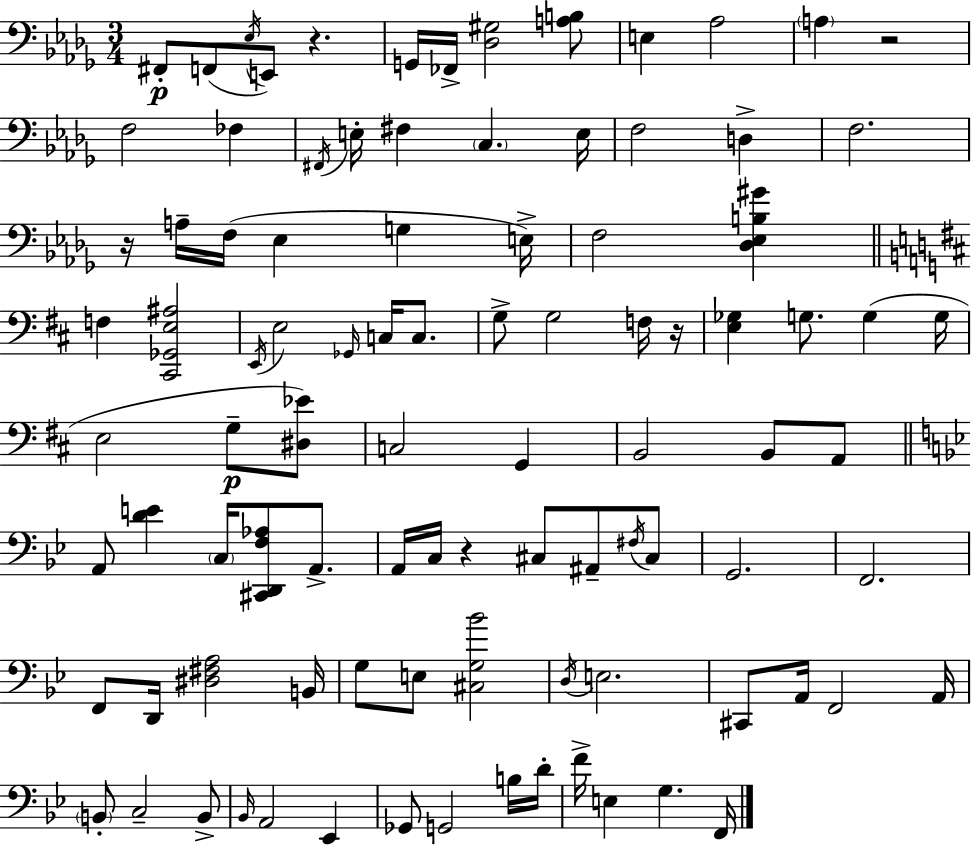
{
  \clef bass
  \numericTimeSignature
  \time 3/4
  \key bes \minor
  fis,8-.\p f,8( \acciaccatura { ees16 } e,8) r4. | g,16 fes,16-> <des gis>2 <a b>8 | e4 aes2 | \parenthesize a4 r2 | \break f2 fes4 | \acciaccatura { fis,16 } e16-. fis4 \parenthesize c4. e16 | f2 d4-> | f2. | \break r16 a16-- f16( ees4 g4 e16->) | f2 <des ees b gis'>4 | \bar "||" \break \key d \major f4 <cis, ges, e ais>2 | \acciaccatura { e,16 } e2 \grace { ges,16 } c16 c8. | g8-> g2 f16 r16 | <e ges>4 g8. g4( g16 | \break e2 g8--\p <dis ees'>8) | c2 g,4 | b,2 b,8 a,8 | \bar "||" \break \key bes \major a,8 <d' e'>4 \parenthesize c16 <cis, d, f aes>8 a,8.-> | a,16 c16 r4 cis8 ais,8-- \acciaccatura { fis16 } cis8 | g,2. | f,2. | \break f,8 d,16 <dis fis a>2 b,16 | g8 e8 <cis g bes'>2 | \acciaccatura { d16 } e2. | cis,8 a,16 f,2 a,16 | \break \parenthesize b,8-. c2-- b,8-> | \grace { bes,16 } a,2 ees,4 | ges,8 g,2 b16 d'16-. | f'16-> e4 g4. f,16 | \break \bar "|."
}